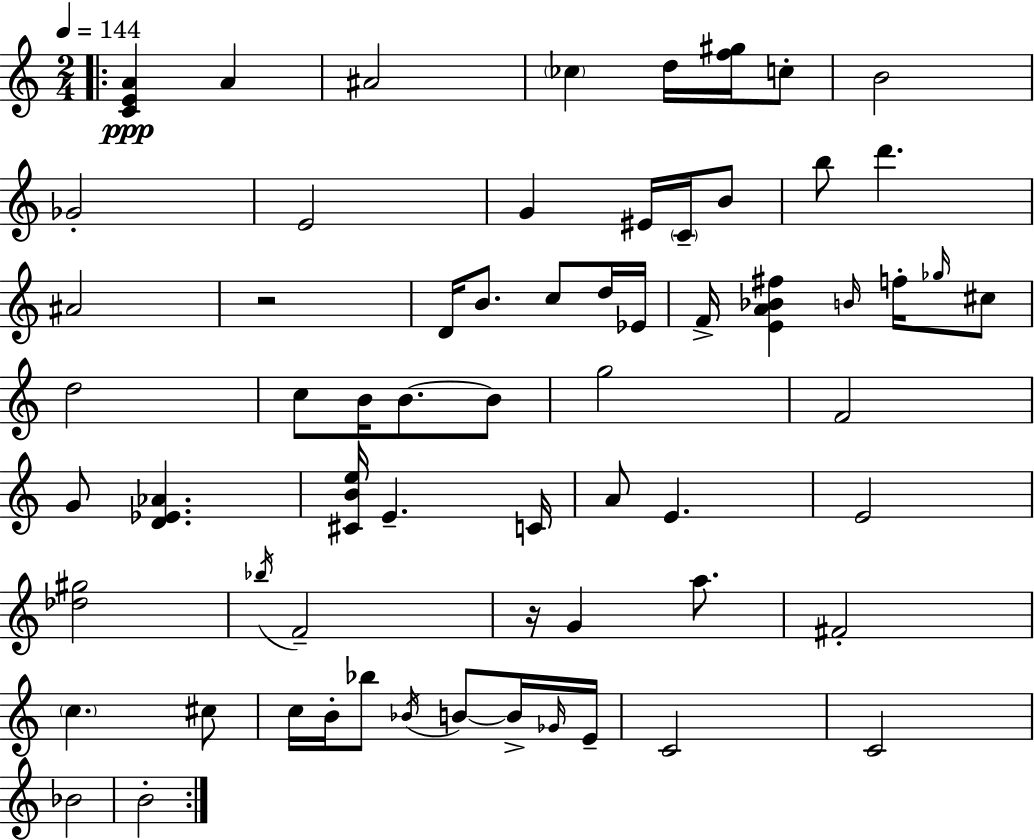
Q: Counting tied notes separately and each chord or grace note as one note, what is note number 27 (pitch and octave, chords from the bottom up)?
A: Gb5